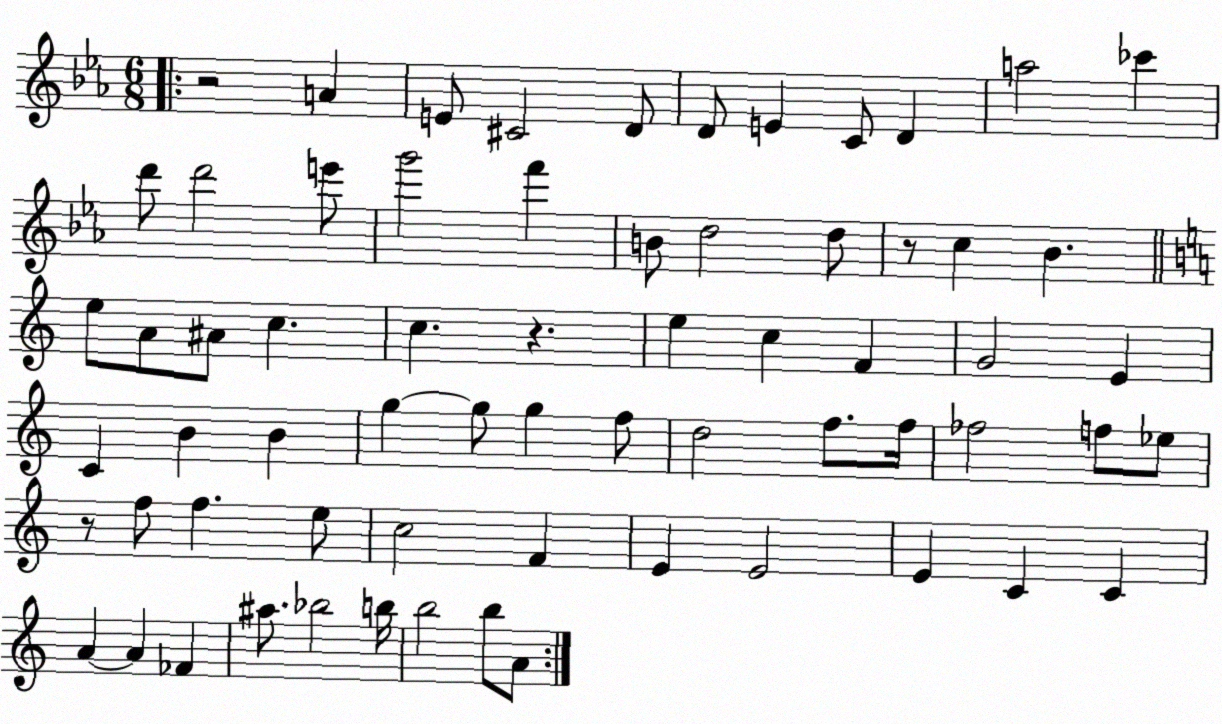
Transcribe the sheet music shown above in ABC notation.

X:1
T:
M:6/8
L:1/8
K:Eb
|: z4 =A2 | =E ^C4 D | D =E2 C D2 | =a4 _c'2 |
d' d'4 =e' | g'4 f'2 | =B d4 d | z c2 B3 ||
K:C
e A ^A c3 | c3 z3 | e2 c2 F2 | G4 E2 |
C2 B2 B2 | g2- g g2 f | d4 f3/2 f/2 | _f4 =f _e |
z f f3 e | c4 F2 | E2 E4 | E2 C2 C2 |
A2- A2 _F2 | ^a3/2 _b4 =b/2 | b4 b A :|